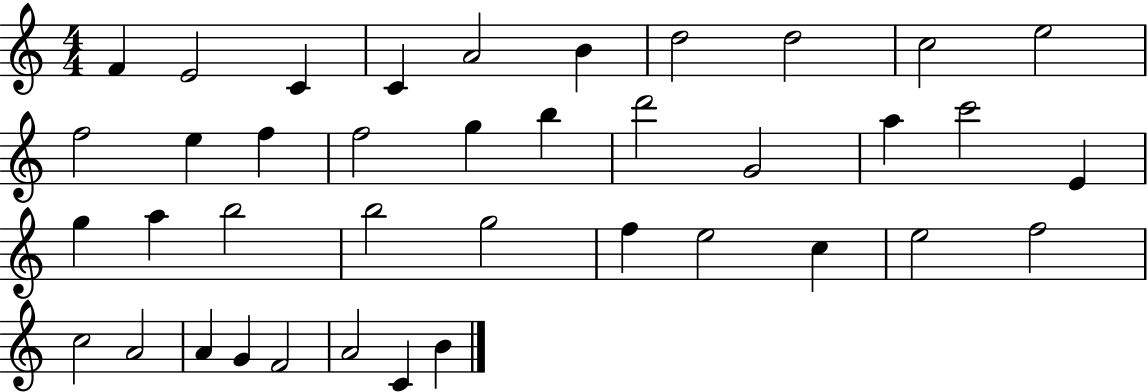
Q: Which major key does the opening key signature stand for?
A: C major